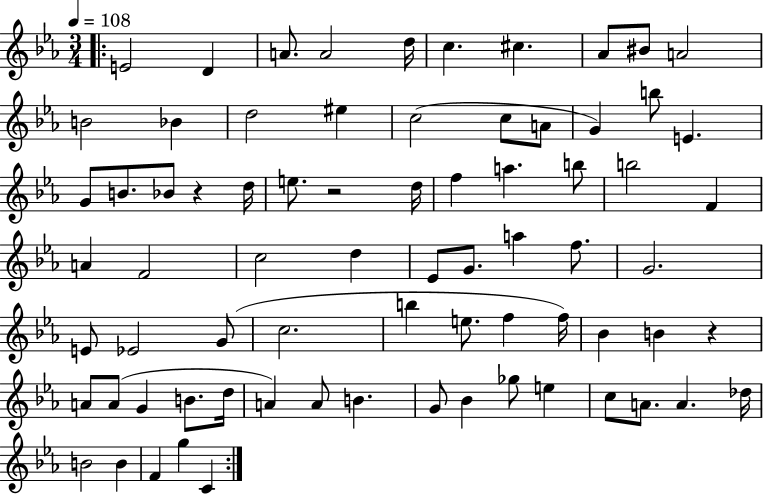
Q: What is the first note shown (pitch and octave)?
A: E4